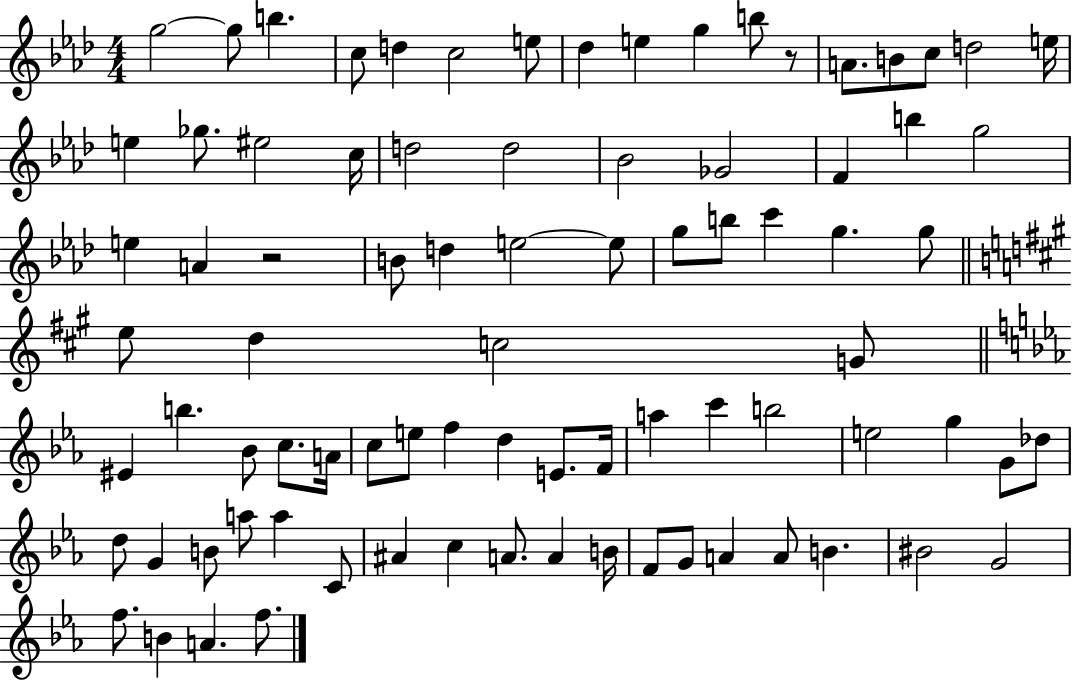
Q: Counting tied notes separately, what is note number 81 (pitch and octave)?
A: A4